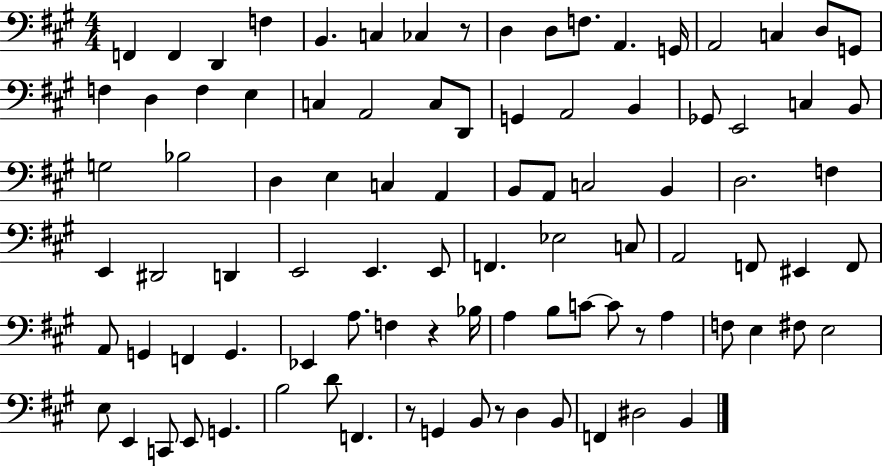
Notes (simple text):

F2/q F2/q D2/q F3/q B2/q. C3/q Cb3/q R/e D3/q D3/e F3/e. A2/q. G2/s A2/h C3/q D3/e G2/e F3/q D3/q F3/q E3/q C3/q A2/h C3/e D2/e G2/q A2/h B2/q Gb2/e E2/h C3/q B2/e G3/h Bb3/h D3/q E3/q C3/q A2/q B2/e A2/e C3/h B2/q D3/h. F3/q E2/q D#2/h D2/q E2/h E2/q. E2/e F2/q. Eb3/h C3/e A2/h F2/e E#2/q F2/e A2/e G2/q F2/q G2/q. Eb2/q A3/e. F3/q R/q Bb3/s A3/q B3/e C4/e C4/e R/e A3/q F3/e E3/q F#3/e E3/h E3/e E2/q C2/e E2/e G2/q. B3/h D4/e F2/q. R/e G2/q B2/e R/e D3/q B2/e F2/q D#3/h B2/q